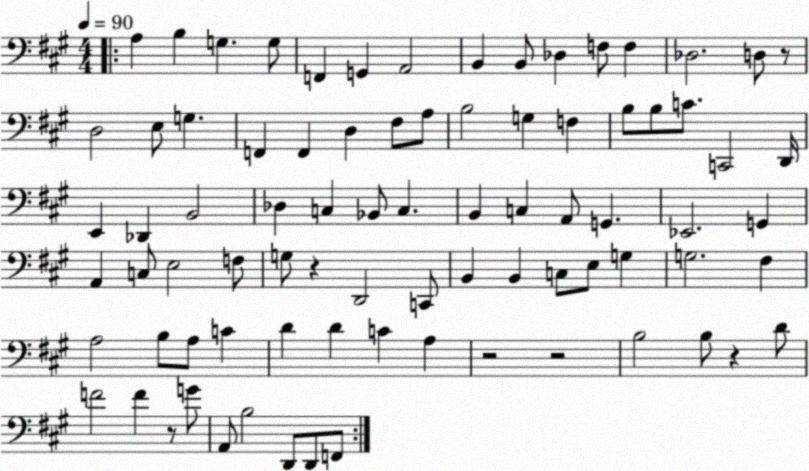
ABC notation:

X:1
T:
M:4/4
L:1/8
Q:1/4=90
K:A clef=bass
|: A,2 B,2 =G,3 =G, | =F,,2 =G,,2 A,,4 | B,,2 B,, _D,2 =F, =F,2 | _D,6 =D, z |
D,4 E, =G,3 | =F,,2 =F,,2 D,2 ^F, A, | B,4 =G,2 =F,2 | B, B, =C3/2 =C,,4 D,,/2 |
E,,2 _D,,2 B,,4 | _D,2 =C,2 _B,, =C,3 | B,,2 =C,2 A,, =G,,3 | _E,,6 =G,,2 |
A,,2 =C, E,4 =F, | =G, z2 D,,4 =C,, | B,,2 B,,2 =C, E, =G,2 | =G,6 F,2 |
A,4 B, A, =C2 | D2 D2 =C2 A,2 | z4 z4 | B,4 B, z2 D |
=F4 =F2 z =G | A,, B,4 D,, D,, =F,, :|